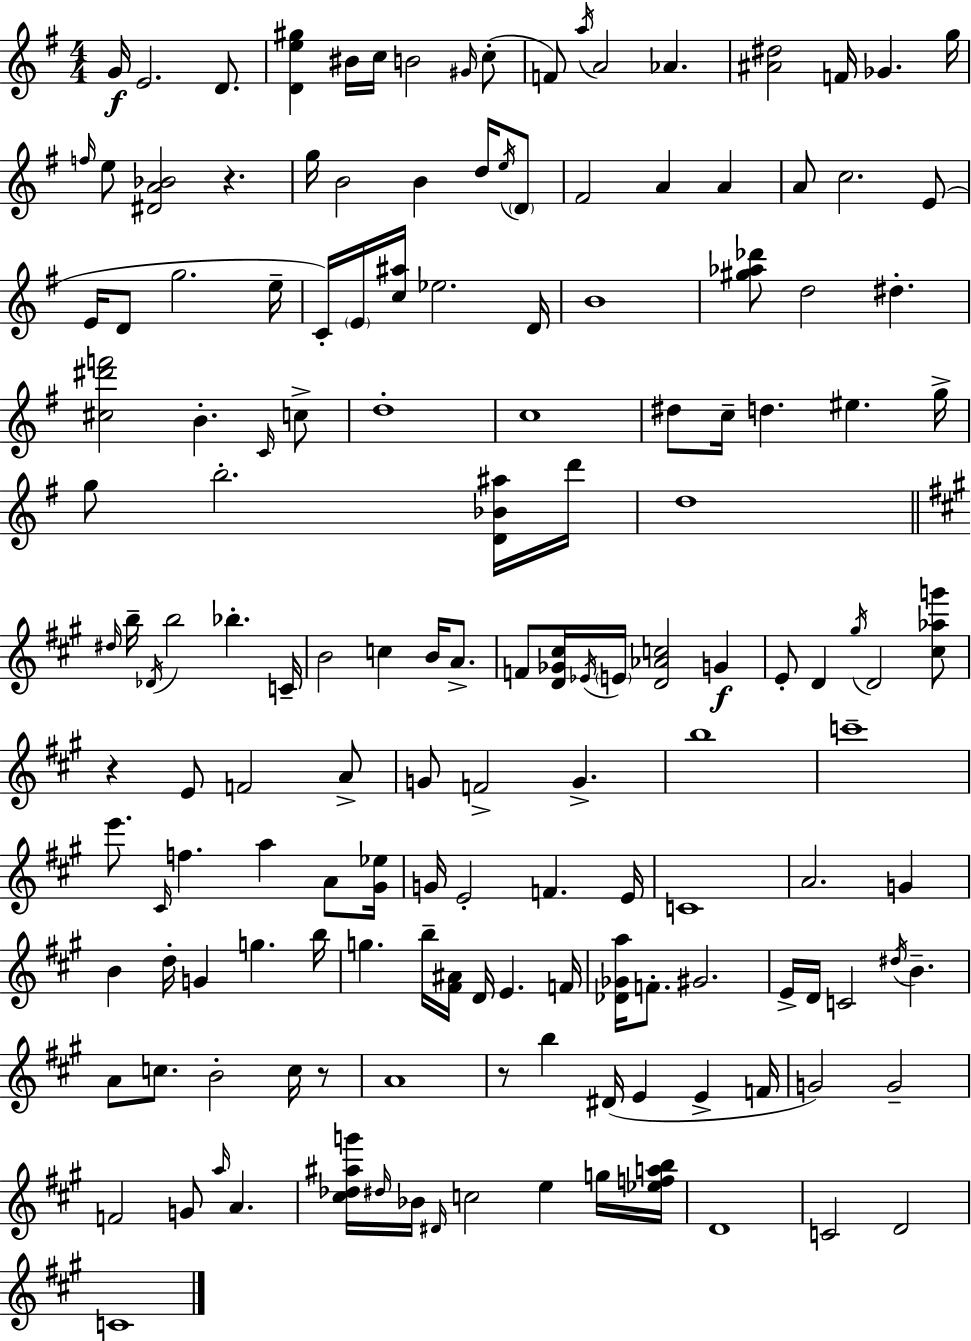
G4/s E4/h. D4/e. [D4,E5,G#5]/q B#4/s C5/s B4/h {G#4/s} C5/e F4/e {A5/s} A4/h Ab4/q. [A#4,D#5]/h F4/s Gb4/q. G5/s {F5/s} E5/e [D#4,A4,Bb4]/h R/q. G5/s B4/h B4/q D5/s {E5/s} D4/e F#4/h A4/q A4/q A4/e C5/h. E4/e E4/s D4/e G5/h. E5/s C4/s E4/s [C5,A#5]/s Eb5/h. D4/s B4/w [G#5,Ab5,Db6]/e D5/h D#5/q. [C#5,D#6,F6]/h B4/q. {C4/s} C5/e D5/w C5/w D#5/e C5/s D5/q. E#5/q. G5/s G5/e B5/h. [D4,Bb4,A#5]/s D6/s D5/w {D#5/s} B5/s {Db4/s} B5/h Bb5/q. C4/s B4/h C5/q B4/s A4/e. F4/e [D4,Gb4,C#5]/s {Eb4/s} E4/s [D4,Ab4,C5]/h G4/q E4/e D4/q {G#5/s} D4/h [C#5,Ab5,G6]/e R/q E4/e F4/h A4/e G4/e F4/h G4/q. B5/w C6/w E6/e. {C#4/s} F5/q. A5/q A4/e [G#4,Eb5]/s G4/s E4/h F4/q. E4/s C4/w A4/h. G4/q B4/q D5/s G4/q G5/q. B5/s G5/q. B5/s [F#4,A#4]/s D4/s E4/q. F4/s [Db4,Gb4,A5]/s F4/e. G#4/h. E4/s D4/s C4/h {D#5/s} B4/q. A4/e C5/e. B4/h C5/s R/e A4/w R/e B5/q D#4/s E4/q E4/q F4/s G4/h G4/h F4/h G4/e {A5/s} A4/q. [C#5,Db5,A#5,G6]/s {D#5/s} Bb4/s {D#4/s} C5/h E5/q G5/s [Eb5,F5,A5,B5]/s D4/w C4/h D4/h C4/w